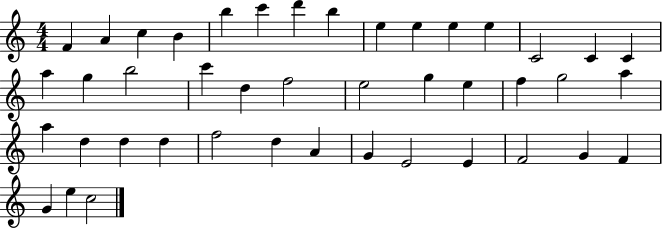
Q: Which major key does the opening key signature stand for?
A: C major